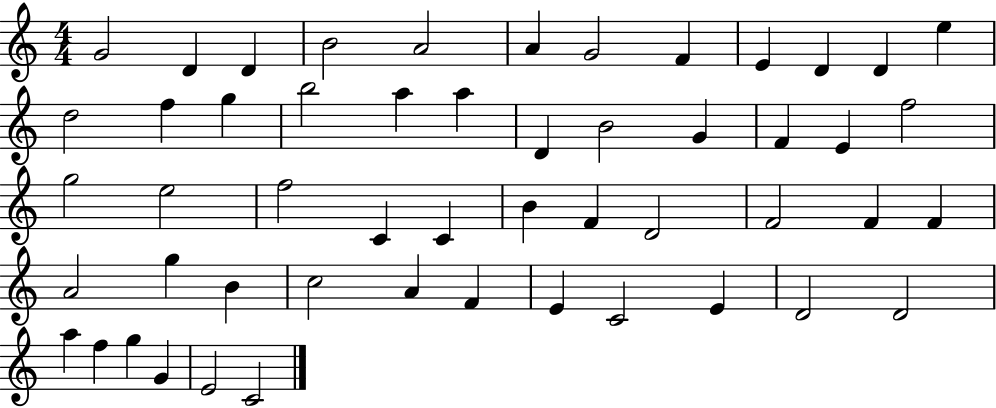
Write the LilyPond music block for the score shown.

{
  \clef treble
  \numericTimeSignature
  \time 4/4
  \key c \major
  g'2 d'4 d'4 | b'2 a'2 | a'4 g'2 f'4 | e'4 d'4 d'4 e''4 | \break d''2 f''4 g''4 | b''2 a''4 a''4 | d'4 b'2 g'4 | f'4 e'4 f''2 | \break g''2 e''2 | f''2 c'4 c'4 | b'4 f'4 d'2 | f'2 f'4 f'4 | \break a'2 g''4 b'4 | c''2 a'4 f'4 | e'4 c'2 e'4 | d'2 d'2 | \break a''4 f''4 g''4 g'4 | e'2 c'2 | \bar "|."
}